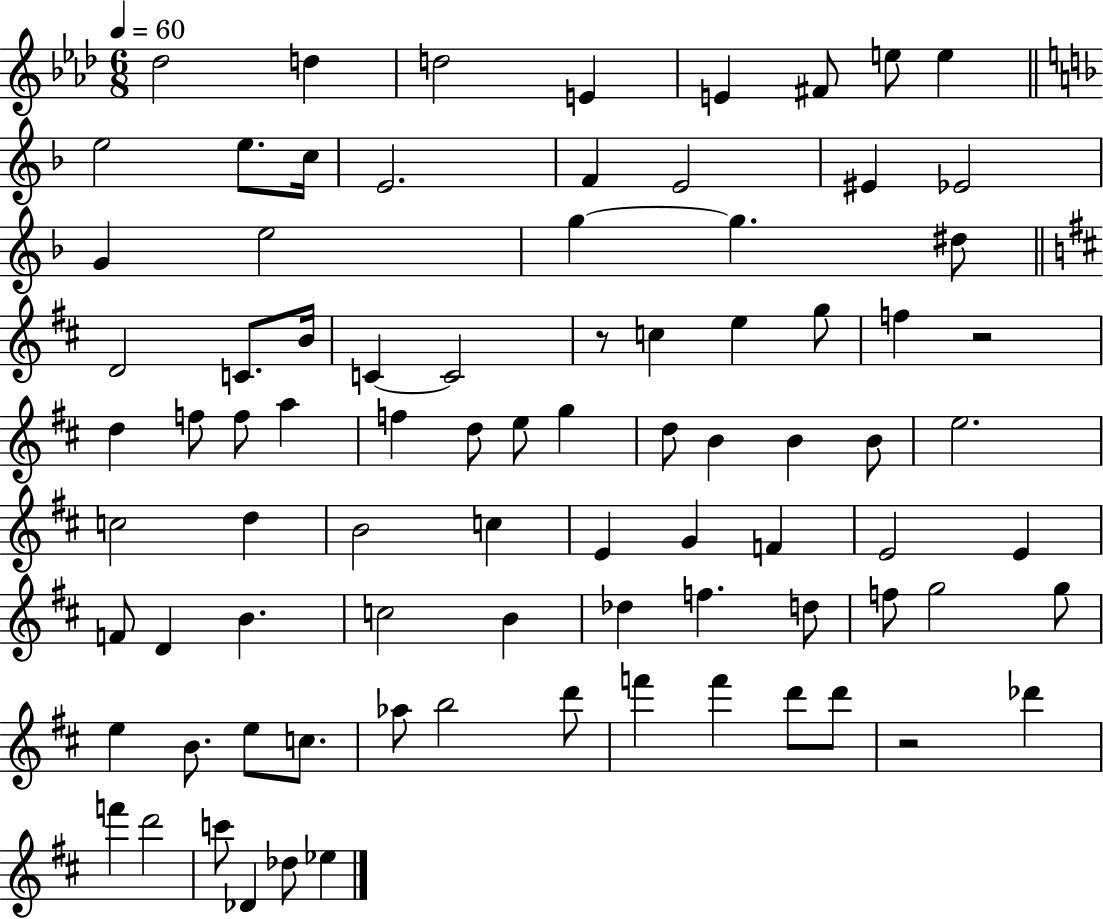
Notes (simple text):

Db5/h D5/q D5/h E4/q E4/q F#4/e E5/e E5/q E5/h E5/e. C5/s E4/h. F4/q E4/h E#4/q Eb4/h G4/q E5/h G5/q G5/q. D#5/e D4/h C4/e. B4/s C4/q C4/h R/e C5/q E5/q G5/e F5/q R/h D5/q F5/e F5/e A5/q F5/q D5/e E5/e G5/q D5/e B4/q B4/q B4/e E5/h. C5/h D5/q B4/h C5/q E4/q G4/q F4/q E4/h E4/q F4/e D4/q B4/q. C5/h B4/q Db5/q F5/q. D5/e F5/e G5/h G5/e E5/q B4/e. E5/e C5/e. Ab5/e B5/h D6/e F6/q F6/q D6/e D6/e R/h Db6/q F6/q D6/h C6/e Db4/q Db5/e Eb5/q